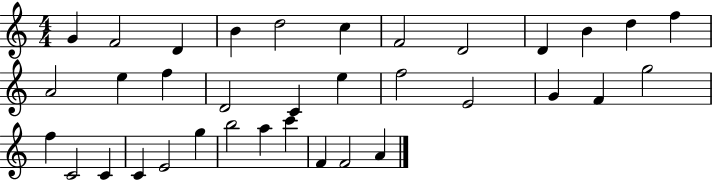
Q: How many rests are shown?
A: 0